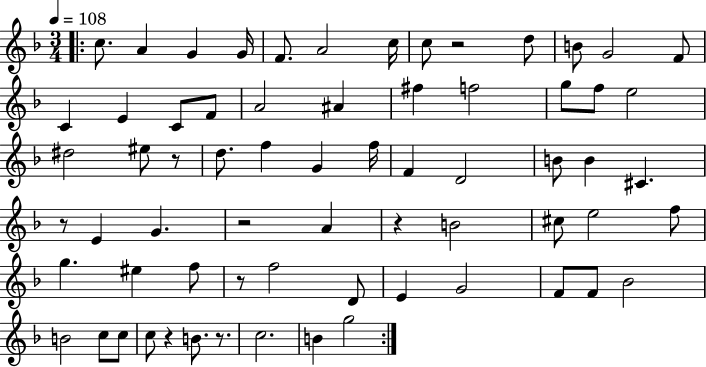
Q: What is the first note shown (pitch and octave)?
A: C5